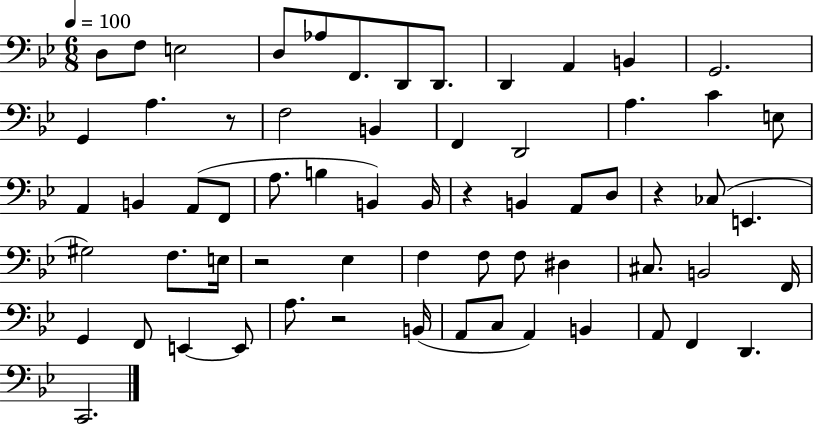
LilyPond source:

{
  \clef bass
  \numericTimeSignature
  \time 6/8
  \key bes \major
  \tempo 4 = 100
  d8 f8 e2 | d8 aes8 f,8. d,8 d,8. | d,4 a,4 b,4 | g,2. | \break g,4 a4. r8 | f2 b,4 | f,4 d,2 | a4. c'4 e8 | \break a,4 b,4 a,8( f,8 | a8. b4 b,4) b,16 | r4 b,4 a,8 d8 | r4 ces8( e,4. | \break gis2) f8. e16 | r2 ees4 | f4 f8 f8 dis4 | cis8. b,2 f,16 | \break g,4 f,8 e,4~ e,8 | a8. r2 b,16( | a,8 c8 a,4) b,4 | a,8 f,4 d,4. | \break c,2. | \bar "|."
}